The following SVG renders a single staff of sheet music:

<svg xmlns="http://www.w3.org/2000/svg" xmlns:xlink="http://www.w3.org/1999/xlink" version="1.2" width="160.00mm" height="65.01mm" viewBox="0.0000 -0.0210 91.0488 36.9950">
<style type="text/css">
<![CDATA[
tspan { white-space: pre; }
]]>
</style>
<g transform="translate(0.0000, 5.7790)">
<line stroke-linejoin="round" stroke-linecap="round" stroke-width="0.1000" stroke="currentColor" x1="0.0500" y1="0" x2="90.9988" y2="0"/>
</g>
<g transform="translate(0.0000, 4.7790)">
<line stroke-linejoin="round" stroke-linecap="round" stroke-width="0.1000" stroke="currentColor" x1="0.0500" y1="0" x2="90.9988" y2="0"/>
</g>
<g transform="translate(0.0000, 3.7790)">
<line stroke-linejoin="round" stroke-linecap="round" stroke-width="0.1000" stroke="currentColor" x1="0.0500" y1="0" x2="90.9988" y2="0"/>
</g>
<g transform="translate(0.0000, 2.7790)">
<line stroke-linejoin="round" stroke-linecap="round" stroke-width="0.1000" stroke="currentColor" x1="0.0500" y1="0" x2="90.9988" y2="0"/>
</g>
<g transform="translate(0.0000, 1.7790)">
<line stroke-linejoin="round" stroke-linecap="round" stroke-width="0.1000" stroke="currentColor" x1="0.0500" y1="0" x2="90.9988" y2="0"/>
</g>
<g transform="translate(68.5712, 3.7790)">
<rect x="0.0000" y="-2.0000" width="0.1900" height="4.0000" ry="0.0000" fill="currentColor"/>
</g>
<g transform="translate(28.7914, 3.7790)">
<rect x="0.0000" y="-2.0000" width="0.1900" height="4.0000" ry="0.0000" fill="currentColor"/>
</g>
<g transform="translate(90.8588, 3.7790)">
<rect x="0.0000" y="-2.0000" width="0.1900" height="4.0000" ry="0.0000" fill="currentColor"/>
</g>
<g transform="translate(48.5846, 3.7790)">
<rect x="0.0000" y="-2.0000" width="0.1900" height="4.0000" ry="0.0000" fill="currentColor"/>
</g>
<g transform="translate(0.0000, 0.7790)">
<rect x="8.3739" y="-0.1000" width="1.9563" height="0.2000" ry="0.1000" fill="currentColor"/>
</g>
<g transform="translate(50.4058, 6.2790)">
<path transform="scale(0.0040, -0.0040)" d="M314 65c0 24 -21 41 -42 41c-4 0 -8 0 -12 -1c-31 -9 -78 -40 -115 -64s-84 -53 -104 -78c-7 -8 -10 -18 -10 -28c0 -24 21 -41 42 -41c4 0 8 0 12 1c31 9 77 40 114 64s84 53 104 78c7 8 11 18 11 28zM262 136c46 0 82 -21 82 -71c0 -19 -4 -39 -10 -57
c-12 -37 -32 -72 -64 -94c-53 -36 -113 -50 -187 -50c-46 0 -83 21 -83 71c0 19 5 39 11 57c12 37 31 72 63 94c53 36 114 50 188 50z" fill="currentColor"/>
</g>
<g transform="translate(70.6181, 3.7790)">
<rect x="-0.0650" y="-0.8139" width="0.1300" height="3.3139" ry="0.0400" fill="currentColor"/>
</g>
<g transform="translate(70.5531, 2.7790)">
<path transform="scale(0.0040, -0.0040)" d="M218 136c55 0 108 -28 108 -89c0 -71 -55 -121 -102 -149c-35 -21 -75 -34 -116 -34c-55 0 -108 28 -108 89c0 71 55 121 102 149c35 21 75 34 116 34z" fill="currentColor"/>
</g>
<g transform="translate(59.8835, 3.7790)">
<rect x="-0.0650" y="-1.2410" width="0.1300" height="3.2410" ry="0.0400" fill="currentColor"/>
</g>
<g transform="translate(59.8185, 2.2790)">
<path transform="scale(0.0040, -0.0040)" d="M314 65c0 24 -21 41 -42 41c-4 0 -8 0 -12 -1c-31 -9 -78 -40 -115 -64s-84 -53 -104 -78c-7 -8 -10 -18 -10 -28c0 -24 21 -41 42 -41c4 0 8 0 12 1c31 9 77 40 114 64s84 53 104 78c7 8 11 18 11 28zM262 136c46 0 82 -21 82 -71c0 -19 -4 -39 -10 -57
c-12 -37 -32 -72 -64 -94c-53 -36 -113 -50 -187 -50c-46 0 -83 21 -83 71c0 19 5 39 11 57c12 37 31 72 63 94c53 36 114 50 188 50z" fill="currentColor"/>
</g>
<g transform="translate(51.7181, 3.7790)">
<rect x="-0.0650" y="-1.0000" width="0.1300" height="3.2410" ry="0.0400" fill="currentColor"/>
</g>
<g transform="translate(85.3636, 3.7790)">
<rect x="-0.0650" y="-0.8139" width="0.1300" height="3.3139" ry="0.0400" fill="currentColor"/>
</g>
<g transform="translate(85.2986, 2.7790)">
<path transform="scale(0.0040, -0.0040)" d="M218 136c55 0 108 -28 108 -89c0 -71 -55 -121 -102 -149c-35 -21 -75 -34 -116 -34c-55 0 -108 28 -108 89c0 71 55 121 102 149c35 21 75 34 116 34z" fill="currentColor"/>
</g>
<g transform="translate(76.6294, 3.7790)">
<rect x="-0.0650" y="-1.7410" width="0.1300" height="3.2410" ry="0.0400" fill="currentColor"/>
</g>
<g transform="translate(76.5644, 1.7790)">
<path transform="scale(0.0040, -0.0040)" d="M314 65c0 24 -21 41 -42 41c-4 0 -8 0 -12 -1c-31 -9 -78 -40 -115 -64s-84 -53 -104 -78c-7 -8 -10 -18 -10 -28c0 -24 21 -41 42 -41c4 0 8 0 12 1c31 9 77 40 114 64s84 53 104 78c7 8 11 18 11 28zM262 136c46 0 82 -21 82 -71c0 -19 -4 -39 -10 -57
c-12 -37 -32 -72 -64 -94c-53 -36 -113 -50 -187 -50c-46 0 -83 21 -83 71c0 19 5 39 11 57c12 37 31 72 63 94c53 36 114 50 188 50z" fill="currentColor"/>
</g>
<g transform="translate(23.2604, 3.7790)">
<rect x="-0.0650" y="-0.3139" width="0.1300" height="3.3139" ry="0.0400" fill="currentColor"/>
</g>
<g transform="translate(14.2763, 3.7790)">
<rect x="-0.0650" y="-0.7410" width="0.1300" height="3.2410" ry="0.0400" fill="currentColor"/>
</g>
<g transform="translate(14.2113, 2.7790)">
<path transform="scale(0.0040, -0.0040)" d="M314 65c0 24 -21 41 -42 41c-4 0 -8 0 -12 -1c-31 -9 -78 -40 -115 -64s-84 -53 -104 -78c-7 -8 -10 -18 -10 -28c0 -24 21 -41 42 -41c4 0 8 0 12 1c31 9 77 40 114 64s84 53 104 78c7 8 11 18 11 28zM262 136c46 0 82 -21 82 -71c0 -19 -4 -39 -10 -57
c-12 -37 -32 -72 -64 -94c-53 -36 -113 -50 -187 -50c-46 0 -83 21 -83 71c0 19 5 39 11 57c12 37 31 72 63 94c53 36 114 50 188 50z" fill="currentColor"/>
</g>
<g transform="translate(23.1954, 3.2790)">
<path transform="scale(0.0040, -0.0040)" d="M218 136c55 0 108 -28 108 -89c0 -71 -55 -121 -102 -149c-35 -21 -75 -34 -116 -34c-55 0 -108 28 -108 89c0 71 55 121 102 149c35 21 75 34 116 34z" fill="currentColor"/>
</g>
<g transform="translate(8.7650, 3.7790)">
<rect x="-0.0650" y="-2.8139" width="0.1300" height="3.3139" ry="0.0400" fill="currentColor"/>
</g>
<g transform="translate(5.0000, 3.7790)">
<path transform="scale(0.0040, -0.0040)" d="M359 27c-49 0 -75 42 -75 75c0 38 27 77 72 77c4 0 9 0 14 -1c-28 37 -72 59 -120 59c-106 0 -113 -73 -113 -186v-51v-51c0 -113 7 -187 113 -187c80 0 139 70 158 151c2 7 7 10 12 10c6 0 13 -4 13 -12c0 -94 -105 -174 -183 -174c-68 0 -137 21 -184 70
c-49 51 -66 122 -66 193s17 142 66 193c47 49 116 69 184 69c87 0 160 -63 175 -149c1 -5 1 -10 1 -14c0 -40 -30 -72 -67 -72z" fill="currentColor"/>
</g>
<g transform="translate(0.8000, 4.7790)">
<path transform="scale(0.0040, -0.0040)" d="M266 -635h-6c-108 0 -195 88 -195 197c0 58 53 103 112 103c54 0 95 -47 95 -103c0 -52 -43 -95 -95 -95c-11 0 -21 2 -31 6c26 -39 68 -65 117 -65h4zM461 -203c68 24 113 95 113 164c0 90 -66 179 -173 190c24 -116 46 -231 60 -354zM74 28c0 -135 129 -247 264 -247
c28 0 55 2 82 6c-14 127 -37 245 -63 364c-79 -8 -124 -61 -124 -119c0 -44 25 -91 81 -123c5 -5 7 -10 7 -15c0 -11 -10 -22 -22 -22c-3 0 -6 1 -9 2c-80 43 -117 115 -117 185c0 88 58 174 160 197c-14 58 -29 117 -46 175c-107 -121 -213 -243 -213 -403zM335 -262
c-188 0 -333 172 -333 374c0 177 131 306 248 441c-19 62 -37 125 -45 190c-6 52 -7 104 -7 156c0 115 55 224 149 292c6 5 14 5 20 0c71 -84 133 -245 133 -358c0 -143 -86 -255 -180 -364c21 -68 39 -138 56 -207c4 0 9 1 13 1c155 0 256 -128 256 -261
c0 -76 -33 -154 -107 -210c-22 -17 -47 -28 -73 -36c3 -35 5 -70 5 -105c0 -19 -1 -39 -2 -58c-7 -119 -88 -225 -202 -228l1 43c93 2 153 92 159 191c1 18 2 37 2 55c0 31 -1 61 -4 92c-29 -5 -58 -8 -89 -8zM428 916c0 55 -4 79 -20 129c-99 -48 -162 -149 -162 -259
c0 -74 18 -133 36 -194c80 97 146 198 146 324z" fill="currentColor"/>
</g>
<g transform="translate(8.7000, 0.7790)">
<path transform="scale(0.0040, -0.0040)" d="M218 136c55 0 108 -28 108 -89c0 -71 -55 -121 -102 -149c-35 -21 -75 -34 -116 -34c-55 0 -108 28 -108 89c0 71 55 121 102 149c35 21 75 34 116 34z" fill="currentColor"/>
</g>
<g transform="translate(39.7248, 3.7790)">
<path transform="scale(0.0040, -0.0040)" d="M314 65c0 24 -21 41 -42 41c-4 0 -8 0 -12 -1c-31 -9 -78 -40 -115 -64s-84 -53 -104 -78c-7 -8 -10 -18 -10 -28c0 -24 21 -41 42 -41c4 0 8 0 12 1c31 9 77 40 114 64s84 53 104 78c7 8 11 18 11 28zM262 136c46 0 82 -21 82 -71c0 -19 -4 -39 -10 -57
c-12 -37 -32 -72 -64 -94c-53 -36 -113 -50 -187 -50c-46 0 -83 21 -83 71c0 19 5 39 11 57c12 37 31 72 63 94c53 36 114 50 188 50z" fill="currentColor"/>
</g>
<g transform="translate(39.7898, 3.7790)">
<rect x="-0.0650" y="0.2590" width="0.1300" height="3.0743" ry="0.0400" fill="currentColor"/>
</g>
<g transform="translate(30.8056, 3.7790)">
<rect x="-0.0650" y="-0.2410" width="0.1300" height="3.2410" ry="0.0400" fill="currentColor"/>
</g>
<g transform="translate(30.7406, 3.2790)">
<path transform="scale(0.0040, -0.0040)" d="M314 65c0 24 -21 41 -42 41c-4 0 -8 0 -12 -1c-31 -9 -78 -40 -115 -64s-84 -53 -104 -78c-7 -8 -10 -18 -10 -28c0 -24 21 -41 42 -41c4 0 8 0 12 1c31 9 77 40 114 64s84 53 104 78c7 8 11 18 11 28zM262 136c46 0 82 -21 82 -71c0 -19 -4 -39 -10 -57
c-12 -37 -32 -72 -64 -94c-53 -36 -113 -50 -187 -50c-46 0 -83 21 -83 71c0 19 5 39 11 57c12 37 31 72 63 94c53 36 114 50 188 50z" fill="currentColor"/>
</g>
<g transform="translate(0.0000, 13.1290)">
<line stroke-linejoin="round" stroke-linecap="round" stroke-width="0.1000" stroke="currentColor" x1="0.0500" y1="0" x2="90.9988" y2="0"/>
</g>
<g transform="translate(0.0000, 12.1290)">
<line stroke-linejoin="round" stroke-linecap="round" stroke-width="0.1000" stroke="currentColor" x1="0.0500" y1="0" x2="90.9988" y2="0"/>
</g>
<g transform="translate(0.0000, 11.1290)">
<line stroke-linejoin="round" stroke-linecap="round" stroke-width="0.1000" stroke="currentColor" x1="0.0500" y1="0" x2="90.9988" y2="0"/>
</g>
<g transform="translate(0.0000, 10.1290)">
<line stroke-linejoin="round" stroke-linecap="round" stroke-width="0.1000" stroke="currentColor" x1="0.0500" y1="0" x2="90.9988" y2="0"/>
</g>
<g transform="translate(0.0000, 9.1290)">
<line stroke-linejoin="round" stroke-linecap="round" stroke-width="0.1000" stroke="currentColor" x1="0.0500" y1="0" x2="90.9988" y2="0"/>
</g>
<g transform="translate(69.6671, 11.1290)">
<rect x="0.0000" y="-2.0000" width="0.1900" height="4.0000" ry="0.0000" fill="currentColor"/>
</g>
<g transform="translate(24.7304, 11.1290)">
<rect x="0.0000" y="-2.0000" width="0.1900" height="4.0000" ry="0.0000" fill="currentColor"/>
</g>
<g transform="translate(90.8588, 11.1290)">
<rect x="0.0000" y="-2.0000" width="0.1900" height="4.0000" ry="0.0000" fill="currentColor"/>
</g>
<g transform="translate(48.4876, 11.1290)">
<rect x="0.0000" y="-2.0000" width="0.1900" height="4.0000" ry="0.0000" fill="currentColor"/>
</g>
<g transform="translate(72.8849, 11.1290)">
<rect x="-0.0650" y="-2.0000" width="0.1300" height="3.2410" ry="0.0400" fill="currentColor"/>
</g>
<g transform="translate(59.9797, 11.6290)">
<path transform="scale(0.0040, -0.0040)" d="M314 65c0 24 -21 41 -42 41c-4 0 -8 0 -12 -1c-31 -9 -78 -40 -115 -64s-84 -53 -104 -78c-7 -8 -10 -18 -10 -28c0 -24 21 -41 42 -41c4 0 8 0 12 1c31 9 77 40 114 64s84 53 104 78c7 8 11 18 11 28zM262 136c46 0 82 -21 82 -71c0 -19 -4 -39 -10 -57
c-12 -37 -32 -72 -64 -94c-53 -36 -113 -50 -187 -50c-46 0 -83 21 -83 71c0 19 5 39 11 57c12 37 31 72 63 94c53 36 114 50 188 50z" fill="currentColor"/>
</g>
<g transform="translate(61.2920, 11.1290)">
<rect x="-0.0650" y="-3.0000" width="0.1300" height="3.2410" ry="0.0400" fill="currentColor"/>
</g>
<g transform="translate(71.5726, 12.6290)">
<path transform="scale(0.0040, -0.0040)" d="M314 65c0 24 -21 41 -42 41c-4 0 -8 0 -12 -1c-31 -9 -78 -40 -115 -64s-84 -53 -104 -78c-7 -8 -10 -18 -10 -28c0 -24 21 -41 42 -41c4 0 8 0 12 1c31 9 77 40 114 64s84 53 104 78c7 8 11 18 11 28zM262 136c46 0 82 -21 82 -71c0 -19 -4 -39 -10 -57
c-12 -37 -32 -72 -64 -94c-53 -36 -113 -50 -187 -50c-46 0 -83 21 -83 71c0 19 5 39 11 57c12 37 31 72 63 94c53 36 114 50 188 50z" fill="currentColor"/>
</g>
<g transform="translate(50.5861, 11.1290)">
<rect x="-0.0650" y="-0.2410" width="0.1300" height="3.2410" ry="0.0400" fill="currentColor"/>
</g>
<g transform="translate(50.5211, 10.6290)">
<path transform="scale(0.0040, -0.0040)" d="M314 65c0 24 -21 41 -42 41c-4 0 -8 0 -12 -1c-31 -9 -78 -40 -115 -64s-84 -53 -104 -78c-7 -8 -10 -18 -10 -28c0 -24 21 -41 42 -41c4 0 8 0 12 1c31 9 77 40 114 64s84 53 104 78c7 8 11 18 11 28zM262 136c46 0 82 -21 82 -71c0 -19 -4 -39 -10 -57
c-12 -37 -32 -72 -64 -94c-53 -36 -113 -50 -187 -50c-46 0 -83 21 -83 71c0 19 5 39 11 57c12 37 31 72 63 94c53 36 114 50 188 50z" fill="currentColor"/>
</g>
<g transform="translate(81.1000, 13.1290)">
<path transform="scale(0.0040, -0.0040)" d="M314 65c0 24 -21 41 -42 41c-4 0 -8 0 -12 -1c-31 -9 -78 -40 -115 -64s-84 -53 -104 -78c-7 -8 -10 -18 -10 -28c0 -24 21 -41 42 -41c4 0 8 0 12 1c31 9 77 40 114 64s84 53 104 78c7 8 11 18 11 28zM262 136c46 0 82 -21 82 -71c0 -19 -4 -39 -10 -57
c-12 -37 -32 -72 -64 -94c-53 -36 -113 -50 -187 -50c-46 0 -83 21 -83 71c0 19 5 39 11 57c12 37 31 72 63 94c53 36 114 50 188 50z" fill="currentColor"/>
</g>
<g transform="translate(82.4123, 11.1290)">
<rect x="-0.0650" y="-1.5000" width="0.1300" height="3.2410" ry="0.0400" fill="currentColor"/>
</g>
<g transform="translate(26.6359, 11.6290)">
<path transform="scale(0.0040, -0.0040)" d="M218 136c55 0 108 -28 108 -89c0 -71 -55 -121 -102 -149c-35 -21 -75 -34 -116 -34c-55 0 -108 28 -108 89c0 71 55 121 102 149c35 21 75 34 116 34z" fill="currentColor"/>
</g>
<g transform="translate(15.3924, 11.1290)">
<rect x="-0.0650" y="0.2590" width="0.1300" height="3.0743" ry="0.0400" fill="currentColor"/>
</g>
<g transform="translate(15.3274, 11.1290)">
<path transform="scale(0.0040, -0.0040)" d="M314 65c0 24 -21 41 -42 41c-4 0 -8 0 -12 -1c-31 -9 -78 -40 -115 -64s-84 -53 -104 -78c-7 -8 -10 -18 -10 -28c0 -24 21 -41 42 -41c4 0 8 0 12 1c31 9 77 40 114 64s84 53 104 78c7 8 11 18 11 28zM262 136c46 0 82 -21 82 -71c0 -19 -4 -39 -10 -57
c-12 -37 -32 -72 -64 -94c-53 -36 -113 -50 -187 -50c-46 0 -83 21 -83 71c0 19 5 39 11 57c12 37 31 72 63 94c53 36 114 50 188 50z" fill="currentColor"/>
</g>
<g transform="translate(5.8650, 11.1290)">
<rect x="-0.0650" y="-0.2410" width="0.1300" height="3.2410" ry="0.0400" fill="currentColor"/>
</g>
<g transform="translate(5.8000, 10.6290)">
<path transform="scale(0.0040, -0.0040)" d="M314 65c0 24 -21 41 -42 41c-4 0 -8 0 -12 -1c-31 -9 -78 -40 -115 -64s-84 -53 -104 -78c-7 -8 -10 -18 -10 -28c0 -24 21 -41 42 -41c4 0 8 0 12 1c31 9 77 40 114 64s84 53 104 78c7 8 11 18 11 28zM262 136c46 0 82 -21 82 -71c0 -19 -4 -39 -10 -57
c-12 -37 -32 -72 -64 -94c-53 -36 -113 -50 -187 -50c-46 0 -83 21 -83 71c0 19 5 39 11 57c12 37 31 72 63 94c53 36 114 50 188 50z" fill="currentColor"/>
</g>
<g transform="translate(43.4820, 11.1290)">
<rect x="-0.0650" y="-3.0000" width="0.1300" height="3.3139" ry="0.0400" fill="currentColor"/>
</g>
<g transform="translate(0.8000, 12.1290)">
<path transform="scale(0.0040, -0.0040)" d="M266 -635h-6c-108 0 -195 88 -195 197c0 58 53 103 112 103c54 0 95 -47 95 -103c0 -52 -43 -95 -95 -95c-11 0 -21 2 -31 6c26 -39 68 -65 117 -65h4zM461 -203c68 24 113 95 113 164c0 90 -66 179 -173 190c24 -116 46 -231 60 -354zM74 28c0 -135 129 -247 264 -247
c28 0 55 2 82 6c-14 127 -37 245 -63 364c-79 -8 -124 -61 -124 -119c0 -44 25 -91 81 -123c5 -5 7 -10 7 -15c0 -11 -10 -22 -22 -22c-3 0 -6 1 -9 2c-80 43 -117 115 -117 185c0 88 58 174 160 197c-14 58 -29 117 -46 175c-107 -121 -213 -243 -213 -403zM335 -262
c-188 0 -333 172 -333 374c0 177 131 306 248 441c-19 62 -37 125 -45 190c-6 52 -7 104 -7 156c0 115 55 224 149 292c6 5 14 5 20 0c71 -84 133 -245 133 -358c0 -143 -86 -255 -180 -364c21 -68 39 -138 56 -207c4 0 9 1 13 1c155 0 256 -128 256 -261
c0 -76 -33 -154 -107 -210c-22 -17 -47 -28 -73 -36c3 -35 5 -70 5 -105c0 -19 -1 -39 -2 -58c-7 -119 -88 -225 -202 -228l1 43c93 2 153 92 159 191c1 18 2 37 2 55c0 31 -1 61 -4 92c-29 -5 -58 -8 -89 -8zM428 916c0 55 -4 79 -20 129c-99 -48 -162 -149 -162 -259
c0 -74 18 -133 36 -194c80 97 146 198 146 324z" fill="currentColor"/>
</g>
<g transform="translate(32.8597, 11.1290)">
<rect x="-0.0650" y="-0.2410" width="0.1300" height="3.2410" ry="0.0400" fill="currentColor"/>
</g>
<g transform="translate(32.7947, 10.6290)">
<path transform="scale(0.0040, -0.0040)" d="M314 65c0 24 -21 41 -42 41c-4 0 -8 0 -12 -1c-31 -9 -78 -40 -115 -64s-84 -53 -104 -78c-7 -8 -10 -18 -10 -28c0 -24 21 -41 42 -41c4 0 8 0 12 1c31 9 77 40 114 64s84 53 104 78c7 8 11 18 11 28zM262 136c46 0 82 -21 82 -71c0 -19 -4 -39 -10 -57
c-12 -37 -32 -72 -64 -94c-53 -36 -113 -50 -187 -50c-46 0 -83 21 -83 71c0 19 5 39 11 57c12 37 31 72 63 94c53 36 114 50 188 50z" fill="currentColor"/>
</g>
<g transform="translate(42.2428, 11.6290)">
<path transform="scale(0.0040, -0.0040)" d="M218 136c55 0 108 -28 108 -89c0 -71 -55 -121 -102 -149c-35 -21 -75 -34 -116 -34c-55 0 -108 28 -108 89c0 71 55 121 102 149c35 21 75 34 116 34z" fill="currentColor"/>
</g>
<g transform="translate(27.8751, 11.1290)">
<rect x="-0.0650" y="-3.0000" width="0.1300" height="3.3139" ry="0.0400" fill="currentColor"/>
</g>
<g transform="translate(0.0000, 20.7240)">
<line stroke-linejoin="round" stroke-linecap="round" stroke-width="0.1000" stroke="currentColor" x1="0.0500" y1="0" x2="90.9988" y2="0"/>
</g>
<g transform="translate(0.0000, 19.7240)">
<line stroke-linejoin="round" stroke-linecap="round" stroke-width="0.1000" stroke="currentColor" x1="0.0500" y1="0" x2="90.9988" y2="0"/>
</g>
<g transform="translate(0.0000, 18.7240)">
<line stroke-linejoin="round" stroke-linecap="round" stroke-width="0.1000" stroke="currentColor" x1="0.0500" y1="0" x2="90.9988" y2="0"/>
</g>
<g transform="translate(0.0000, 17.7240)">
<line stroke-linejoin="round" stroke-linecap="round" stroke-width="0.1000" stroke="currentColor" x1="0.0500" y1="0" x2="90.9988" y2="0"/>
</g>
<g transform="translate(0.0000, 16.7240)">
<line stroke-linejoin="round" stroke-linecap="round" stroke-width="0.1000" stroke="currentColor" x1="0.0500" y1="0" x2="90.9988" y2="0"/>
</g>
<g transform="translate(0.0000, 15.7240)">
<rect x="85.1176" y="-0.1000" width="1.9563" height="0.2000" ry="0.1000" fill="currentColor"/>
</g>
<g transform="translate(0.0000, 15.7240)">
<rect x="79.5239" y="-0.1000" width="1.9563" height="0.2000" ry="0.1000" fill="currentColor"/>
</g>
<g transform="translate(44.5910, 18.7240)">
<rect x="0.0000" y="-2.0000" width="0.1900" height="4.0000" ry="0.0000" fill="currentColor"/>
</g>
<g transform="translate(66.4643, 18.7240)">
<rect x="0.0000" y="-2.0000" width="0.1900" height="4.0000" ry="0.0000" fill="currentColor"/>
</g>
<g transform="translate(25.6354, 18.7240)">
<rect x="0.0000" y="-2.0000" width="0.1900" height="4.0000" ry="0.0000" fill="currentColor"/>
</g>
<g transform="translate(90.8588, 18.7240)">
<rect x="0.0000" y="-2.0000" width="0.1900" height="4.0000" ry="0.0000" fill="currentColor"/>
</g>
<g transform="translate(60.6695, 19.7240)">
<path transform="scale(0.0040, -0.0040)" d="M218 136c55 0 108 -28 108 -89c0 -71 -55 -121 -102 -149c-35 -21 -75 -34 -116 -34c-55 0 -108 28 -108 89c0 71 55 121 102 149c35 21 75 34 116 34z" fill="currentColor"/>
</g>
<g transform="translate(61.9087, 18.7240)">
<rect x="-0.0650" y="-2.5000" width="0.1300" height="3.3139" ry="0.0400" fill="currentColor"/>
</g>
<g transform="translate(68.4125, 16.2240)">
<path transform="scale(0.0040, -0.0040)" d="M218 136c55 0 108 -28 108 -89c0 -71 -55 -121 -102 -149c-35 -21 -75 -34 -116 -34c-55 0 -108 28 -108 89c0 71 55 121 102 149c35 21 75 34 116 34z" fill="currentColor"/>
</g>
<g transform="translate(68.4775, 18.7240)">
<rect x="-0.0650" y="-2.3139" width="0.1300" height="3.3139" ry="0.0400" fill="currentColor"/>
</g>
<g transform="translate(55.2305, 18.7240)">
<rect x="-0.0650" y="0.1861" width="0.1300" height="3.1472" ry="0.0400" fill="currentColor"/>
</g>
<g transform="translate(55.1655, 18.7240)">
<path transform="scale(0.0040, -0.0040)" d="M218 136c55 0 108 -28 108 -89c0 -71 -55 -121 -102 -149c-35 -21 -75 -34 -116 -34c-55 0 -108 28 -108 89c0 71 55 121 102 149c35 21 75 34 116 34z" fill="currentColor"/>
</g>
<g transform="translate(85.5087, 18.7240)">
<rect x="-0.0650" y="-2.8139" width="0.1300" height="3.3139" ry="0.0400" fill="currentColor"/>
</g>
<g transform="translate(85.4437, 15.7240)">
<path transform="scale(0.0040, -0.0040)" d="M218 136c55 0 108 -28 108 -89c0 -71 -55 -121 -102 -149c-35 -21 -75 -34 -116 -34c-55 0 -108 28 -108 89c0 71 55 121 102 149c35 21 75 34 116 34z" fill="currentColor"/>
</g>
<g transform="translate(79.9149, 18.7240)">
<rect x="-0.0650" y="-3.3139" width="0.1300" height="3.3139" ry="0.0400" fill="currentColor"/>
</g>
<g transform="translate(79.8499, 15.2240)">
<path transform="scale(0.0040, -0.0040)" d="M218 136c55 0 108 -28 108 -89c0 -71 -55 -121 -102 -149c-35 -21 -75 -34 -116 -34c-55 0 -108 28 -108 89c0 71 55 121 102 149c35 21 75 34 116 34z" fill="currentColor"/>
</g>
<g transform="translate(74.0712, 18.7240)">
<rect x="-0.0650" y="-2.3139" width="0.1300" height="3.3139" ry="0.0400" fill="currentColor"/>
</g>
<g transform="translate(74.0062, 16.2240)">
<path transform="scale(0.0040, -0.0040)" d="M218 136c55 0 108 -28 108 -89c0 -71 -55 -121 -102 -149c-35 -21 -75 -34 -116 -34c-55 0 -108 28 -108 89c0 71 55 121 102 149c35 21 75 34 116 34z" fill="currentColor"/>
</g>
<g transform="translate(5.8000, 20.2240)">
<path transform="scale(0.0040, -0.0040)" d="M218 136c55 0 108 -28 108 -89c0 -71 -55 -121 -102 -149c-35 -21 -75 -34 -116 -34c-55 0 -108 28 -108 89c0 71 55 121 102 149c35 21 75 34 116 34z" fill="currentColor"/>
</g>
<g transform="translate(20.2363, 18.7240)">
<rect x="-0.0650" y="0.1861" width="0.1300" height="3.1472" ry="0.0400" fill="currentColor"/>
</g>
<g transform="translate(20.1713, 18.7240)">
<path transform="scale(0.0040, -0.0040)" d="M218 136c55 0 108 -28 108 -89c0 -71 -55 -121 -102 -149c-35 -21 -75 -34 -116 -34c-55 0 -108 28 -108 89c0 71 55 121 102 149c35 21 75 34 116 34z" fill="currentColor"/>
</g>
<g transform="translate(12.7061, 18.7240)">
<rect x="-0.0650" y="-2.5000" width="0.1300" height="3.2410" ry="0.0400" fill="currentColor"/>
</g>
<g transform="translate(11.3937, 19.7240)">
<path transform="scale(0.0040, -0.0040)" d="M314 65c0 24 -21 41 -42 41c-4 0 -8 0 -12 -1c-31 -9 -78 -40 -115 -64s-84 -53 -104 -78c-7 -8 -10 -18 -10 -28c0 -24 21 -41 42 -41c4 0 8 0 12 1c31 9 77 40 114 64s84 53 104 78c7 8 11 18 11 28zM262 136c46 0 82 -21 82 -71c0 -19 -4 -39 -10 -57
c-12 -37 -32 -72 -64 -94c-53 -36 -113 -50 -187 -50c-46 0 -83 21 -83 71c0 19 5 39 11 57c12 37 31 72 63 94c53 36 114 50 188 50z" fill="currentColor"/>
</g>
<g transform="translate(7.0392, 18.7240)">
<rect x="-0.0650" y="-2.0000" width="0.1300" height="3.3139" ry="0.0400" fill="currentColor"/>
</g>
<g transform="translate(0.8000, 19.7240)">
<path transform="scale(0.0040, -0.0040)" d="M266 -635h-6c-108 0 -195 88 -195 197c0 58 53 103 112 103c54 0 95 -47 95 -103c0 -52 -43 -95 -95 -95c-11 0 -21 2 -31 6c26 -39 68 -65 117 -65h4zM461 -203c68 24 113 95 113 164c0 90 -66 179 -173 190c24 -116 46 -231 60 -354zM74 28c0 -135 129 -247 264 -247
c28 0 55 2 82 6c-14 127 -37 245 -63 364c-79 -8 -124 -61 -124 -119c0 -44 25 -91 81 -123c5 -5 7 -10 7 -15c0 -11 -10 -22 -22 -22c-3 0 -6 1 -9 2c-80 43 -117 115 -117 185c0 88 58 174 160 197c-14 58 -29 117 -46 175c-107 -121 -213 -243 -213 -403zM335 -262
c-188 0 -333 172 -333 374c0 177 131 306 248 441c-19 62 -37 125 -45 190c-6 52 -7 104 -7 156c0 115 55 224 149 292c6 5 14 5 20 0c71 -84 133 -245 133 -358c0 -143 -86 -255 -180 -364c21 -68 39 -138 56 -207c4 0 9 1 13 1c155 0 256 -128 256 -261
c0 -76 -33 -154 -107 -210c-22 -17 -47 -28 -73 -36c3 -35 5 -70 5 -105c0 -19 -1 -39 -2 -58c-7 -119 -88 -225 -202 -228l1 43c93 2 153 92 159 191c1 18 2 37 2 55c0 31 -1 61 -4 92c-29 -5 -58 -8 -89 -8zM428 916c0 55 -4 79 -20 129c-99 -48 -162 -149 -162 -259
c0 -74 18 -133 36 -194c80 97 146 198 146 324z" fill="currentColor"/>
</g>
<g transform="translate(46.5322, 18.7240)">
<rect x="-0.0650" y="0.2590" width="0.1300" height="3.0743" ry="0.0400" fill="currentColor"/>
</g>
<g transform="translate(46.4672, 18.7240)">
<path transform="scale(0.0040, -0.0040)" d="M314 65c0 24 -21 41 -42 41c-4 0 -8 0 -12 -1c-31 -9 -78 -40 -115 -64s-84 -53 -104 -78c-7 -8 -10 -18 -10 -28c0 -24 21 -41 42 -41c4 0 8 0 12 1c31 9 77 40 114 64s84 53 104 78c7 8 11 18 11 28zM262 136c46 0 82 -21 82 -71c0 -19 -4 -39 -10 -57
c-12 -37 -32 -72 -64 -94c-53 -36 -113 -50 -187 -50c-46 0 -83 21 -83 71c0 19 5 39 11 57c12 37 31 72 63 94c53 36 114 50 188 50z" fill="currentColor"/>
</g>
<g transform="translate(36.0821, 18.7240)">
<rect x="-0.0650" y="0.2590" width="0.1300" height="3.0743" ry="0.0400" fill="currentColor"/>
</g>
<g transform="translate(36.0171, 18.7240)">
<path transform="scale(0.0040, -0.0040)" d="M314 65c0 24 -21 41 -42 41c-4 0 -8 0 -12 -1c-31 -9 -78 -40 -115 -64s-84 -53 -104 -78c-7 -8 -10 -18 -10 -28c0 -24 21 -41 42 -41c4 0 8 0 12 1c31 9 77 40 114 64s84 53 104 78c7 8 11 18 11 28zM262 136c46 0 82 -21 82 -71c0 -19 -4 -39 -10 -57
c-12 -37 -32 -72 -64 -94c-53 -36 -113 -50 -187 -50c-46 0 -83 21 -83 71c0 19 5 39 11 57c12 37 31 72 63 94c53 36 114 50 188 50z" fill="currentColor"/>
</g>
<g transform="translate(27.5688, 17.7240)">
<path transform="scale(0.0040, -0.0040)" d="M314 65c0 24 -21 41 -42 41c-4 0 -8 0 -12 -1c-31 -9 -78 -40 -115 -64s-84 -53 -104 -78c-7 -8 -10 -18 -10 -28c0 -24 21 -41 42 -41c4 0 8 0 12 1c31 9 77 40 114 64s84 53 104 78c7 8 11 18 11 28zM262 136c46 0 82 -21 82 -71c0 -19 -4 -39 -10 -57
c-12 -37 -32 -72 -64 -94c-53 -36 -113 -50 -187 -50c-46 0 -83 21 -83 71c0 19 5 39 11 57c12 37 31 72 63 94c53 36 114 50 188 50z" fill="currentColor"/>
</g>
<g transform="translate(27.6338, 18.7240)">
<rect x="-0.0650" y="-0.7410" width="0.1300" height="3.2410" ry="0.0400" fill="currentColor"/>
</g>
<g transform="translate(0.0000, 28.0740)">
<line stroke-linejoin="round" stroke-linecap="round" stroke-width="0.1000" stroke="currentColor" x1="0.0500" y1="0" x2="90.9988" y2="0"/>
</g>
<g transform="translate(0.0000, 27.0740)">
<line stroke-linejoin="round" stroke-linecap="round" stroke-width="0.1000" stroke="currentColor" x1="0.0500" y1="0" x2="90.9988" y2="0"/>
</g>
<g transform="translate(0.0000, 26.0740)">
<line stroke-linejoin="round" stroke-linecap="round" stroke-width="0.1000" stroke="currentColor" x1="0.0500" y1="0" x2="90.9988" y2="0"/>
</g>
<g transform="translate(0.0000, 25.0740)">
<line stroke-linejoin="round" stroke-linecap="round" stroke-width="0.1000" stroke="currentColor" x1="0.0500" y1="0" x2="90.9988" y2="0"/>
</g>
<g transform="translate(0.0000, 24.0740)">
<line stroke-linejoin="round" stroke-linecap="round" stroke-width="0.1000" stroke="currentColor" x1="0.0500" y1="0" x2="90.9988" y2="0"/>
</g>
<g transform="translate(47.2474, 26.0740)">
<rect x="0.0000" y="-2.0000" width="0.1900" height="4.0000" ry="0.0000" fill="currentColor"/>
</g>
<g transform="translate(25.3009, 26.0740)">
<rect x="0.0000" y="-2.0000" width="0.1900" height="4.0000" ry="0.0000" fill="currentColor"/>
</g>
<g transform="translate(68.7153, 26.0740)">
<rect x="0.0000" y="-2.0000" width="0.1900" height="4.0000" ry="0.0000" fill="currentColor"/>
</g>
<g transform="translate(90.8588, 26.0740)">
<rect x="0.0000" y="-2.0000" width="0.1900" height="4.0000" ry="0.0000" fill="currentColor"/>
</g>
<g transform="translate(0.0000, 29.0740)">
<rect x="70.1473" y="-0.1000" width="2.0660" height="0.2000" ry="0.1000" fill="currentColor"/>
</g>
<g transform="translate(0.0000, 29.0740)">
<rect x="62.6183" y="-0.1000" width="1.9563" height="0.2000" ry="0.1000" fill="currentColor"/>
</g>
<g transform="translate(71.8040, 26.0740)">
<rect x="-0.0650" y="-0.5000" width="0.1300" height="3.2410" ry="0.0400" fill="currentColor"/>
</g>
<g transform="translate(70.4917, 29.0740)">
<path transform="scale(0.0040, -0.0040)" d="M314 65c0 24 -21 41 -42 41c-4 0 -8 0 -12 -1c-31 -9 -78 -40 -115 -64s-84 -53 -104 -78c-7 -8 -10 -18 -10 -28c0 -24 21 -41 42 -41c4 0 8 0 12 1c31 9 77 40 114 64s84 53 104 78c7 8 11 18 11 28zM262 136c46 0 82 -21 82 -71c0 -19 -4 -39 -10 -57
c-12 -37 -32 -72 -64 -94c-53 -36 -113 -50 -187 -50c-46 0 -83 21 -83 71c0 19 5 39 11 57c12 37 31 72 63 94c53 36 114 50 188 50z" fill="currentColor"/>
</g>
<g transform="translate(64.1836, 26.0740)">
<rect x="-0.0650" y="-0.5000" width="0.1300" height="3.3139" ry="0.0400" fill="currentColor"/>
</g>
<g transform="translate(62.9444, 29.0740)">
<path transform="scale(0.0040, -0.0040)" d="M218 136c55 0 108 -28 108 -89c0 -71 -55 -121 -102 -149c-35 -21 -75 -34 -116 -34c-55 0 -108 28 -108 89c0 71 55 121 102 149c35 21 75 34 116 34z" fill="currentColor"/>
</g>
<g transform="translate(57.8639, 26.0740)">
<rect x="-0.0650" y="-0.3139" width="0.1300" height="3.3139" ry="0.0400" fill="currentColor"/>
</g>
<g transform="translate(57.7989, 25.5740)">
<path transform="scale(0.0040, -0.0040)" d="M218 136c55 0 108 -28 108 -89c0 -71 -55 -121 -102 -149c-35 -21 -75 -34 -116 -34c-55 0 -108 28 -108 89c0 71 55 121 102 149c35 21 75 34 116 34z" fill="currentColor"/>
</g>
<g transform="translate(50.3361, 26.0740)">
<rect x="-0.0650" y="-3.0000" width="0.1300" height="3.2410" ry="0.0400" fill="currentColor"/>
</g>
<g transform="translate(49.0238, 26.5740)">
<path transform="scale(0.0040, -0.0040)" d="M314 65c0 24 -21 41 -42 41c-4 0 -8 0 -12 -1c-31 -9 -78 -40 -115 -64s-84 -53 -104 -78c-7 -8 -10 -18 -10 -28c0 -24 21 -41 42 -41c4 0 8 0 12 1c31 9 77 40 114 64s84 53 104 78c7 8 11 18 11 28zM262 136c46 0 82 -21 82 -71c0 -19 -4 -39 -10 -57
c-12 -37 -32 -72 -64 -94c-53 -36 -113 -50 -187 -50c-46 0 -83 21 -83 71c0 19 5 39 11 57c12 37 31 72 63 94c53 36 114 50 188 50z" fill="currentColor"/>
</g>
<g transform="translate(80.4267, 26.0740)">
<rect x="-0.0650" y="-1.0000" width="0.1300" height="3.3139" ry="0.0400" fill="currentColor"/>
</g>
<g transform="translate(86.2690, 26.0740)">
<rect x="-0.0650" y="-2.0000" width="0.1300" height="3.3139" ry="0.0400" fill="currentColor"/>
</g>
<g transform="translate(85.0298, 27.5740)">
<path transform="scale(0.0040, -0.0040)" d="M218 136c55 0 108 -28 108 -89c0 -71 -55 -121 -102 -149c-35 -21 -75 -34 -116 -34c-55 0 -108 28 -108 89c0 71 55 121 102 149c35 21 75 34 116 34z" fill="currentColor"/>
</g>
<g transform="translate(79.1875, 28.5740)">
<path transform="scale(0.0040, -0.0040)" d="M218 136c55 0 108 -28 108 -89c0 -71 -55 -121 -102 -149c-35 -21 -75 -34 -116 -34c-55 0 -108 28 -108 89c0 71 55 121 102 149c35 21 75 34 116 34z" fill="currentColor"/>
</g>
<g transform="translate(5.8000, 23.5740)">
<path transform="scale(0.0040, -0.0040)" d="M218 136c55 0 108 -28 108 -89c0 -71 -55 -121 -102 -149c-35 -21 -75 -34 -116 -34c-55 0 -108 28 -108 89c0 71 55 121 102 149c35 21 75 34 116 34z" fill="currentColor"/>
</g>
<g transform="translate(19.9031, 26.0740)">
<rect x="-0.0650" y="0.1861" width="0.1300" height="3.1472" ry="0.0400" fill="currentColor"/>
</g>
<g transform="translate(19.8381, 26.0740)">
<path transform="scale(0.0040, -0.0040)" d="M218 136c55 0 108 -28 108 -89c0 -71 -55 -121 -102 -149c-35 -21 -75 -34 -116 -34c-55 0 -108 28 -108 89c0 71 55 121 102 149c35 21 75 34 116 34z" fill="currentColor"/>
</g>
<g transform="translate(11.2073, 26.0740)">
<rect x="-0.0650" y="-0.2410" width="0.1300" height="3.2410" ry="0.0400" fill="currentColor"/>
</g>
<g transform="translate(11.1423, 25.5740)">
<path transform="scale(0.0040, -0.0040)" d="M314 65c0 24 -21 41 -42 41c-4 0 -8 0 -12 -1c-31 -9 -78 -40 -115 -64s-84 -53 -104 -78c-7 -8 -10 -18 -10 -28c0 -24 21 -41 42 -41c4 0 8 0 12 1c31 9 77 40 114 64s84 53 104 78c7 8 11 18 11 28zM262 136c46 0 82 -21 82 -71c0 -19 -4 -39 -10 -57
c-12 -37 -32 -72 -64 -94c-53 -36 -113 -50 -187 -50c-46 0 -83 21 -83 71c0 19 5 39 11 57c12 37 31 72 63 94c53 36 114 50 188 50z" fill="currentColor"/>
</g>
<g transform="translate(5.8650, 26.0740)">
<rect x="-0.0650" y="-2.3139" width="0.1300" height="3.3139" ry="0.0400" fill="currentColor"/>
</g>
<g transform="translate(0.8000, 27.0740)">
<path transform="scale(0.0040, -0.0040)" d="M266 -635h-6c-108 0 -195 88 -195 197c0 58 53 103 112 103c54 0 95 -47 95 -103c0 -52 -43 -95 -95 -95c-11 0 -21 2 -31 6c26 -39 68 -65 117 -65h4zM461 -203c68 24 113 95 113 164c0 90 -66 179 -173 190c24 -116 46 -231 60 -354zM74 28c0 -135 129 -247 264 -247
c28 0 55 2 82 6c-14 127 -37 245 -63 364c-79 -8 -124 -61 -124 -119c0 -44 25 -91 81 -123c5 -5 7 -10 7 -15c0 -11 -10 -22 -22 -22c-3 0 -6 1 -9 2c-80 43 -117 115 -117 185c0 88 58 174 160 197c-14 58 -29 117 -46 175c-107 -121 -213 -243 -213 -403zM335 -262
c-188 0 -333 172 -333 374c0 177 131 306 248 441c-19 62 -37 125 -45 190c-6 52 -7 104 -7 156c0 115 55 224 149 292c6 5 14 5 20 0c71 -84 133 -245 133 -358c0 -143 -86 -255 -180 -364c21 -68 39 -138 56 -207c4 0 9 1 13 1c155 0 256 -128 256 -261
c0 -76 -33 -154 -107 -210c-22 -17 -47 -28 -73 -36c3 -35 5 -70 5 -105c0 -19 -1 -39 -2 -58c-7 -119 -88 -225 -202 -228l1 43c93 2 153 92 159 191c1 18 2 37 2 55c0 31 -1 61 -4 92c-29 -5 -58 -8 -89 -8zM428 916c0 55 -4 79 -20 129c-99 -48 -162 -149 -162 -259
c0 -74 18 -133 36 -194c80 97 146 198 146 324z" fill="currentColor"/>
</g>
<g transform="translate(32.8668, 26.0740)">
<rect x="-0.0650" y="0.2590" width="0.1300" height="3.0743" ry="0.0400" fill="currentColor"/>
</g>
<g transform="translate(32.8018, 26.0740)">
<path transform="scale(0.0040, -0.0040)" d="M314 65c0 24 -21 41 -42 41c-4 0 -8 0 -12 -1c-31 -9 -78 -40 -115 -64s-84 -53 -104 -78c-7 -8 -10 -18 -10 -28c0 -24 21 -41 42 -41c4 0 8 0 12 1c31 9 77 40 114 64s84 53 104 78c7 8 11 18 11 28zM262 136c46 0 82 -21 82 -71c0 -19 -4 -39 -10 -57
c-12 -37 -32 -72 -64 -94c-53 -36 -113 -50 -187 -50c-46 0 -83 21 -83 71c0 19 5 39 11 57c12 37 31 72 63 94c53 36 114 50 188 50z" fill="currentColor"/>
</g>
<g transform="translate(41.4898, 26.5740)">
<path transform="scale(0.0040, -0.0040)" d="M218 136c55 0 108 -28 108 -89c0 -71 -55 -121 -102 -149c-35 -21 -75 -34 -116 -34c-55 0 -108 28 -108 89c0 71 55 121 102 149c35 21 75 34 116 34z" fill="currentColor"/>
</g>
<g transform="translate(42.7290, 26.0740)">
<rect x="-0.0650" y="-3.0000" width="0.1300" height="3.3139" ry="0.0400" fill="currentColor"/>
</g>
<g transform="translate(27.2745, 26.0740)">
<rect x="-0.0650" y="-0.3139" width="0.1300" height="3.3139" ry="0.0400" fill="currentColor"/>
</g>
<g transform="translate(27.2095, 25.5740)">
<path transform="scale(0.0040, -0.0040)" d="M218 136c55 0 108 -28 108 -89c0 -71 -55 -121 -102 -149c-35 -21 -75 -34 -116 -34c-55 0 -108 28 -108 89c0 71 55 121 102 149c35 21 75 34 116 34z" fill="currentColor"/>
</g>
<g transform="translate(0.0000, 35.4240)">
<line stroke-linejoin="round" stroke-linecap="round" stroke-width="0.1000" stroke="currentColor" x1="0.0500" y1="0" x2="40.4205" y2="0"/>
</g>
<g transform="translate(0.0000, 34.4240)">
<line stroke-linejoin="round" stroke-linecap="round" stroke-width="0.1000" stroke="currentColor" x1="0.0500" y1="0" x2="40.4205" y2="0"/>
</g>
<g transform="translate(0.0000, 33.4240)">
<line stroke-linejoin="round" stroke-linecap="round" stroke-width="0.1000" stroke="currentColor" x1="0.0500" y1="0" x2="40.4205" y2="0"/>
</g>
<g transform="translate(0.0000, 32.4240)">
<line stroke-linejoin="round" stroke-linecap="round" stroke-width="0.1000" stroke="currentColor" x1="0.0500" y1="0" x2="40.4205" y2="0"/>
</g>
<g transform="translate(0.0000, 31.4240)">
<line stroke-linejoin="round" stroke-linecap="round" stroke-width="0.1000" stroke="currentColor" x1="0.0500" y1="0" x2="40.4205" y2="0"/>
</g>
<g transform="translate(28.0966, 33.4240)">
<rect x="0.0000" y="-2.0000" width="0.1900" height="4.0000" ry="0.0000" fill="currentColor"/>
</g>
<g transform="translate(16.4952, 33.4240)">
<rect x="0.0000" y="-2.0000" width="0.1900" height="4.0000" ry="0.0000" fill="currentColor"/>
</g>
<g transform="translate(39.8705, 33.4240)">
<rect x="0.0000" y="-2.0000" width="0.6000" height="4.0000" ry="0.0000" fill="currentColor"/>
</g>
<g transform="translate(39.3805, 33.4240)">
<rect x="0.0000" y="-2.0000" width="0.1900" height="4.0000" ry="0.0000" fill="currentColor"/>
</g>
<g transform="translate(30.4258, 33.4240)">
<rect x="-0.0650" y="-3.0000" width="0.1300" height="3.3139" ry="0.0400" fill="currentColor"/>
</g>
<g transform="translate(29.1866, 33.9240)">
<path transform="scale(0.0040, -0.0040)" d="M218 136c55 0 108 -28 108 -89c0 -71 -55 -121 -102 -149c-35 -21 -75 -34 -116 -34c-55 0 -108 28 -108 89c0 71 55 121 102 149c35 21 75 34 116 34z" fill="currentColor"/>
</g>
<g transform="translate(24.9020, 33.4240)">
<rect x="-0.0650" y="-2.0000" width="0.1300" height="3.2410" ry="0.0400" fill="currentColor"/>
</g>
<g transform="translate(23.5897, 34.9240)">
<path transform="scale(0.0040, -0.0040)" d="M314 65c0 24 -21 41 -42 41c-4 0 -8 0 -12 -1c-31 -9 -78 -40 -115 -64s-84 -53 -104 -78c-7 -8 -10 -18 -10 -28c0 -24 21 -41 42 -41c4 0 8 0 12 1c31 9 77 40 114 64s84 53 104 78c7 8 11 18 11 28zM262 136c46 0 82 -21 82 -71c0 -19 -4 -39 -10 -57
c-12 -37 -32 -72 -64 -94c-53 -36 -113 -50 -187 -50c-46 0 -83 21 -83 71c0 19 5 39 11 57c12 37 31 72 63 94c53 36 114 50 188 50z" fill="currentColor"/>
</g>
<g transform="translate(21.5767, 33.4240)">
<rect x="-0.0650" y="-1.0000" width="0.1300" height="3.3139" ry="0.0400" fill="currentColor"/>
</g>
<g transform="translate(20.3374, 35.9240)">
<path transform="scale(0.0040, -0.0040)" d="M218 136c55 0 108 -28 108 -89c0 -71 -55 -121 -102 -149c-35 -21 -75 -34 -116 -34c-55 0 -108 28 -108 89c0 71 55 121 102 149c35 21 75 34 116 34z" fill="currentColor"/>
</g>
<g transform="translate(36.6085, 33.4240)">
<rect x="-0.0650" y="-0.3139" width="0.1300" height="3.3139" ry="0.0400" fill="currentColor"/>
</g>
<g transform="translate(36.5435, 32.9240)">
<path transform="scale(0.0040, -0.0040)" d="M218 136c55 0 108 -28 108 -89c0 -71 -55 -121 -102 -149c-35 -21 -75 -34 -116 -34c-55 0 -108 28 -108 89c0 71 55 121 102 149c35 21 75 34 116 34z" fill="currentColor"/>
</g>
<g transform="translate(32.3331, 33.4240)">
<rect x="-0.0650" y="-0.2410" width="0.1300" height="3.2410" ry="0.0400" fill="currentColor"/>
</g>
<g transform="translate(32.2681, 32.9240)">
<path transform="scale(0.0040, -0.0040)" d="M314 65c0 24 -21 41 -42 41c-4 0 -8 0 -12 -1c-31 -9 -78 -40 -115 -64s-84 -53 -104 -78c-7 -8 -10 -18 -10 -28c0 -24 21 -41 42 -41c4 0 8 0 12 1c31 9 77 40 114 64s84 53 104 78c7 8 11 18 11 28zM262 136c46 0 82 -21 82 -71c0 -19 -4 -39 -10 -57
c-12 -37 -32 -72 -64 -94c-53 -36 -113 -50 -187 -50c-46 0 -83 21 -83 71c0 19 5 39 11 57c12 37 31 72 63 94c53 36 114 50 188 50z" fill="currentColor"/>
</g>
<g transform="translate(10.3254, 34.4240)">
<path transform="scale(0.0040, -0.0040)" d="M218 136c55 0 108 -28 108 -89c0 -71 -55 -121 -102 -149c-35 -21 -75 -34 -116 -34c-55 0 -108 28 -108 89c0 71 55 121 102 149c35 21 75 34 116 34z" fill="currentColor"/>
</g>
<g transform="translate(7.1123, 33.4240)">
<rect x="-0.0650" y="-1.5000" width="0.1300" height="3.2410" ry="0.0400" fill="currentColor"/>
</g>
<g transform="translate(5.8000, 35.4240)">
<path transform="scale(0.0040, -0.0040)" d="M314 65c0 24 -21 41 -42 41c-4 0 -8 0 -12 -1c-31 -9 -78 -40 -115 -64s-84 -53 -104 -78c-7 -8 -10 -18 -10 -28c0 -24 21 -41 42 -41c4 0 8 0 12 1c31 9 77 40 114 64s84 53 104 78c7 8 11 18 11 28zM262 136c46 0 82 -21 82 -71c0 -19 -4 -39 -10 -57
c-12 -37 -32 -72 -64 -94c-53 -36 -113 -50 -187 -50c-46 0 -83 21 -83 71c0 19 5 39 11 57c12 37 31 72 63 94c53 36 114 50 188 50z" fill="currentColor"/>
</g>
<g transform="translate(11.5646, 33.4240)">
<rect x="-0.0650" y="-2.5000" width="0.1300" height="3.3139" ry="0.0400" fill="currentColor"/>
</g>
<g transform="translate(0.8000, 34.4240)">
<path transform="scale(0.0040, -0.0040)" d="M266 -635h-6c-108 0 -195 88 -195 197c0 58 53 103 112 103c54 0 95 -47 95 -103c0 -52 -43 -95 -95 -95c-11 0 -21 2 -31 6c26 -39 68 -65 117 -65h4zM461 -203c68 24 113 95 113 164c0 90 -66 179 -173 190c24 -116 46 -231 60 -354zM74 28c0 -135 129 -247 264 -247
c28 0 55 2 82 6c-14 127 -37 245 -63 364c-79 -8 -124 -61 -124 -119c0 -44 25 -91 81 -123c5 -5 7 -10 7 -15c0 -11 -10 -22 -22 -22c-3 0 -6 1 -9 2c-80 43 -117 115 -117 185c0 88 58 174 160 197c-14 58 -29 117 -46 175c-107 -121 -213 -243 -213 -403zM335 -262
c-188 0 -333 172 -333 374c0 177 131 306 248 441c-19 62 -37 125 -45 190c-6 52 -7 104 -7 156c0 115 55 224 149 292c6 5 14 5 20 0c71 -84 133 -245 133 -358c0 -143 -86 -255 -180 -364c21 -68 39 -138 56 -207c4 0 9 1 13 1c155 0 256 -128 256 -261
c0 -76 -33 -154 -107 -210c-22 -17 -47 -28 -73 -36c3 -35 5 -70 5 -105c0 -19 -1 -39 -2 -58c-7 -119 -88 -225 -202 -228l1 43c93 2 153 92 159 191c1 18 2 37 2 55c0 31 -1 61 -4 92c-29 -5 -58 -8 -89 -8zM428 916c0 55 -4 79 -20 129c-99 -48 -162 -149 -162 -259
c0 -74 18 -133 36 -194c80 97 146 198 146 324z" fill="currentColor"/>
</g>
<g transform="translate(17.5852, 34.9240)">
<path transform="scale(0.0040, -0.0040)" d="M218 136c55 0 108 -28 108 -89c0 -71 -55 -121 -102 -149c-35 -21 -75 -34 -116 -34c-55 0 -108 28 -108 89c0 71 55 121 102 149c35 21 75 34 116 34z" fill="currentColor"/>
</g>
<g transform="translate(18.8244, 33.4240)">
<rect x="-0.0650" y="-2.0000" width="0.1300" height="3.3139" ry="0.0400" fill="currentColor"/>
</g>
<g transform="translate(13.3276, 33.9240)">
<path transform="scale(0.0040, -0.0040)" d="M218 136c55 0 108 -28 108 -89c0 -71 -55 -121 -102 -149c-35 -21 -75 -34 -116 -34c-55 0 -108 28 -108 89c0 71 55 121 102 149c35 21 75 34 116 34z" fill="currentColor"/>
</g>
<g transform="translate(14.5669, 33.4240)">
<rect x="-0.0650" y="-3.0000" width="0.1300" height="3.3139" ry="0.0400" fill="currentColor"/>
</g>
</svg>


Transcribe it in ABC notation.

X:1
T:
M:C
L:1/8
K:C
a2 d4 c2 | c4 B4 | D4 e4 | d2 f4 d2 |
c4 B4 | A2 c4 A2 | c4 A4 | F4 E4 |
F2 G4 B2 | d4 B4 | B4 B2 G2 | g2 g2 b2 a2 |
g2 c4 B2 | c2 B4 A2 | A4 c2 C2 | C4 D2 F2 |
E4 G2 A2 | F2 D2 F4 | A2 c4 c2 |]